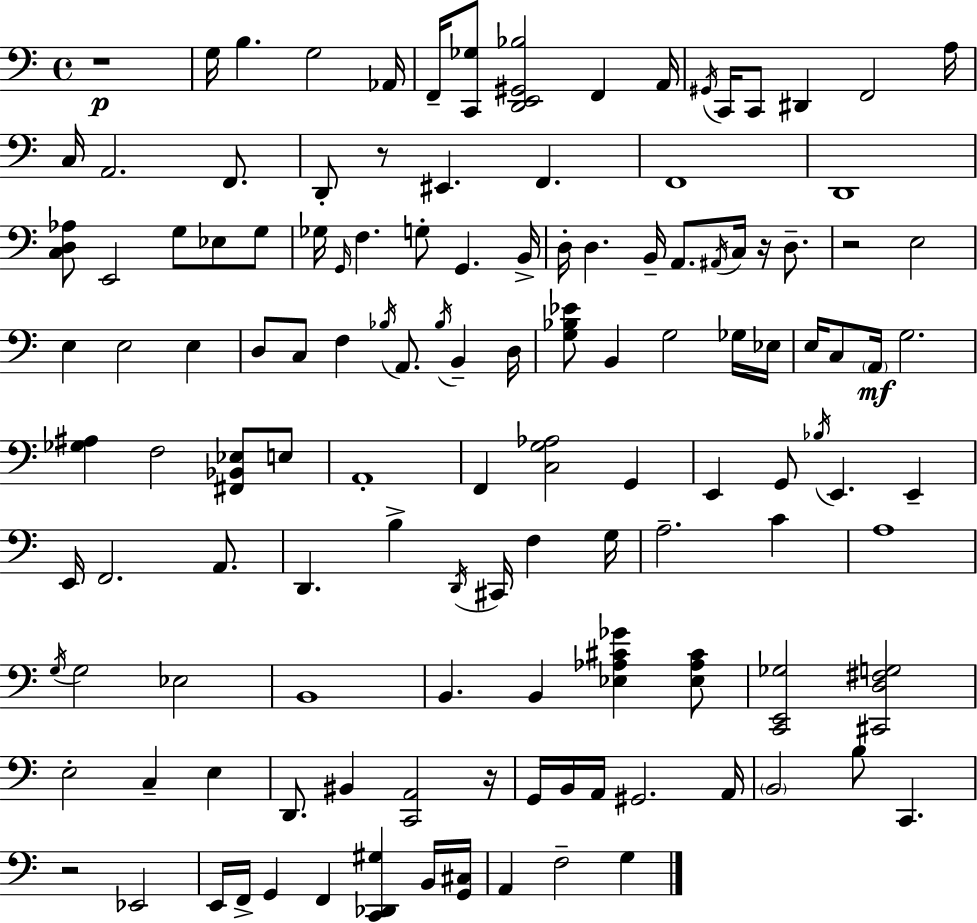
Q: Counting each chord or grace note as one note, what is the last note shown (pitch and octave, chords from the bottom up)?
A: G3